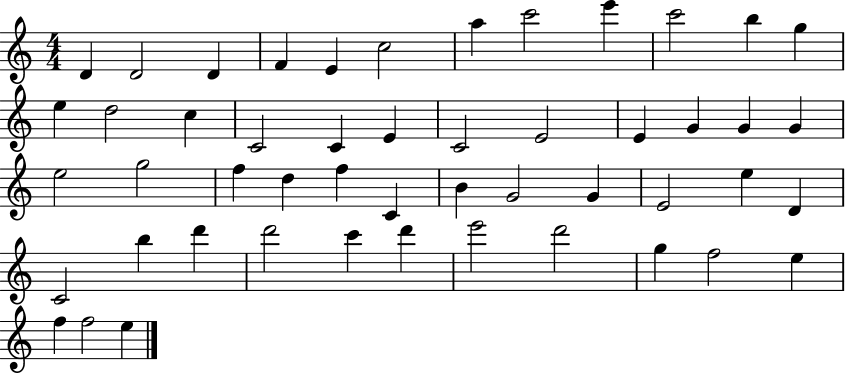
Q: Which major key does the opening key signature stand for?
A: C major